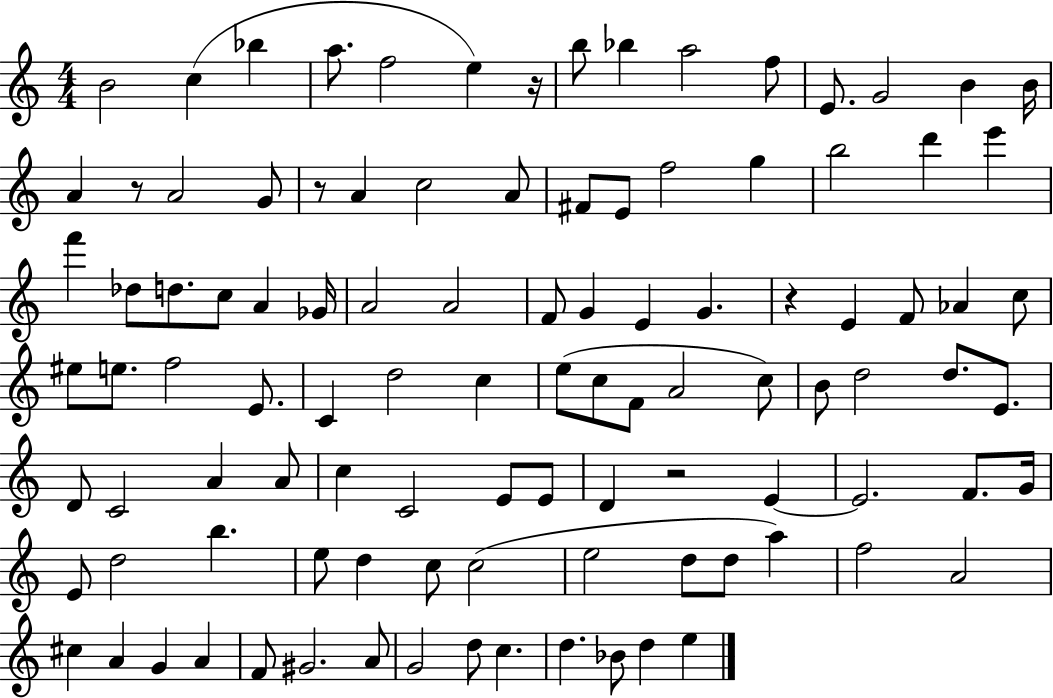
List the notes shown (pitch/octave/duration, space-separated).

B4/h C5/q Bb5/q A5/e. F5/h E5/q R/s B5/e Bb5/q A5/h F5/e E4/e. G4/h B4/q B4/s A4/q R/e A4/h G4/e R/e A4/q C5/h A4/e F#4/e E4/e F5/h G5/q B5/h D6/q E6/q F6/q Db5/e D5/e. C5/e A4/q Gb4/s A4/h A4/h F4/e G4/q E4/q G4/q. R/q E4/q F4/e Ab4/q C5/e E#5/e E5/e. F5/h E4/e. C4/q D5/h C5/q E5/e C5/e F4/e A4/h C5/e B4/e D5/h D5/e. E4/e. D4/e C4/h A4/q A4/e C5/q C4/h E4/e E4/e D4/q R/h E4/q E4/h. F4/e. G4/s E4/e D5/h B5/q. E5/e D5/q C5/e C5/h E5/h D5/e D5/e A5/q F5/h A4/h C#5/q A4/q G4/q A4/q F4/e G#4/h. A4/e G4/h D5/e C5/q. D5/q. Bb4/e D5/q E5/q